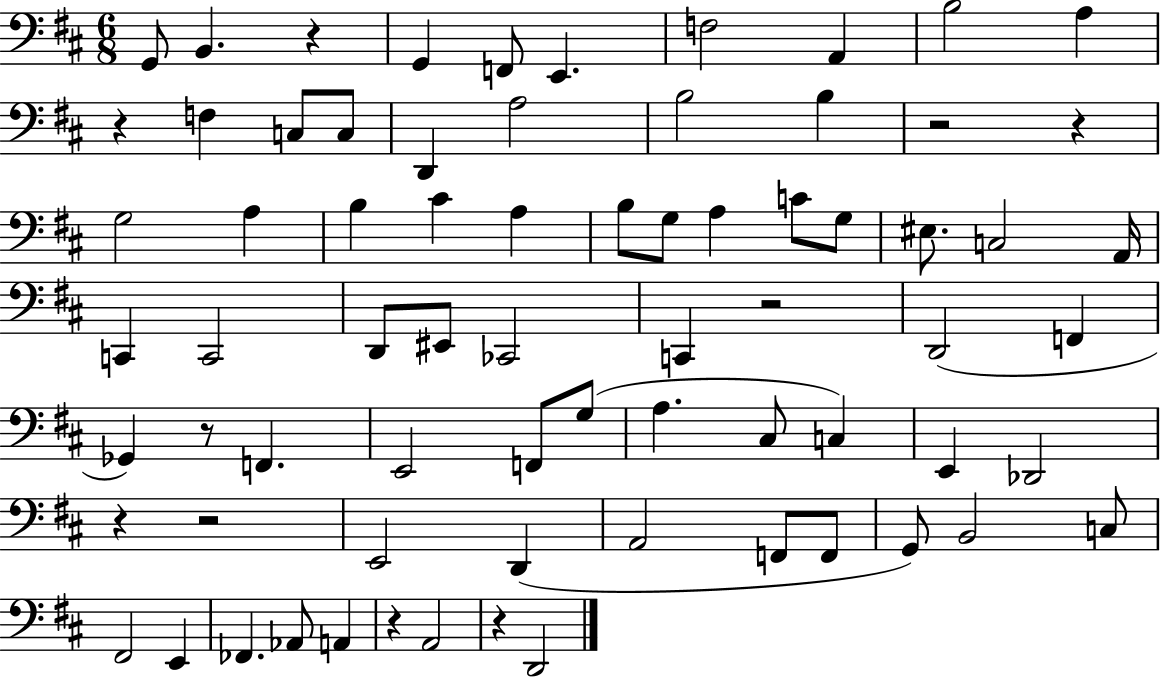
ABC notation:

X:1
T:
M:6/8
L:1/8
K:D clef=bass
G,, B,,3 z2 | G,,2 =F,, E,,3 | =F,4 A,,2 | B,4 A,2 |
z2 =F,2 =C, =C, | D,,2 A,4 | B,4 B,2 | z4 z2 |
G,4 A,2 | B,2 C2 A,2 | B, G, A,2 =C G, | ^E,3/2 =C,4 A,,/2 |
=C,,2 =C,,4 | D,, ^E,, _C,,4 | =C,,2 z4 | (D,,4 =F,,2 |
_G,,2) z =F,,3 | E,,4 =F,, (G, | A,3 C, =C,2) | E,,2 _D,,4 |
z2 z4 | E,,4 (D,,2 | A,,4 =F,, =F,, | G,,) B,,4 =C, |
F,,4 E,,2 | _F,,3 _A,, =A,,2 | z2 A,,4 | z2 D,,4 |]